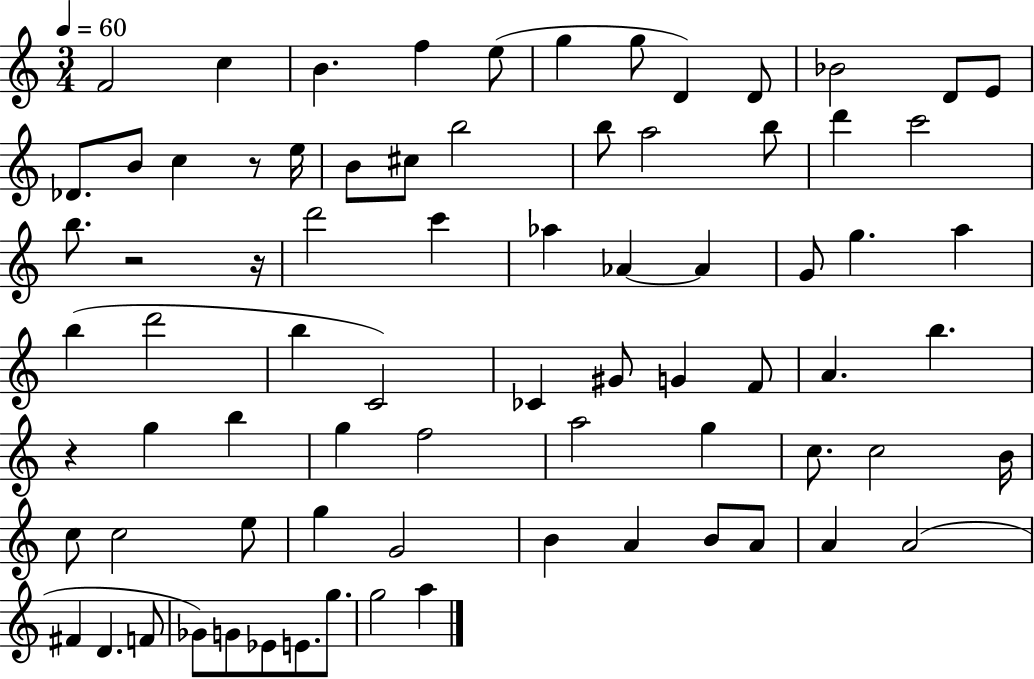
F4/h C5/q B4/q. F5/q E5/e G5/q G5/e D4/q D4/e Bb4/h D4/e E4/e Db4/e. B4/e C5/q R/e E5/s B4/e C#5/e B5/h B5/e A5/h B5/e D6/q C6/h B5/e. R/h R/s D6/h C6/q Ab5/q Ab4/q Ab4/q G4/e G5/q. A5/q B5/q D6/h B5/q C4/h Cb4/q G#4/e G4/q F4/e A4/q. B5/q. R/q G5/q B5/q G5/q F5/h A5/h G5/q C5/e. C5/h B4/s C5/e C5/h E5/e G5/q G4/h B4/q A4/q B4/e A4/e A4/q A4/h F#4/q D4/q. F4/e Gb4/e G4/e Eb4/e E4/e. G5/e. G5/h A5/q